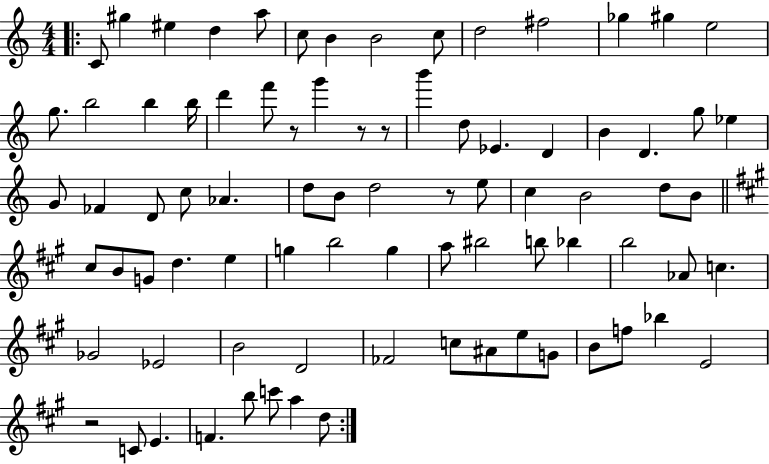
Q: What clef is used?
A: treble